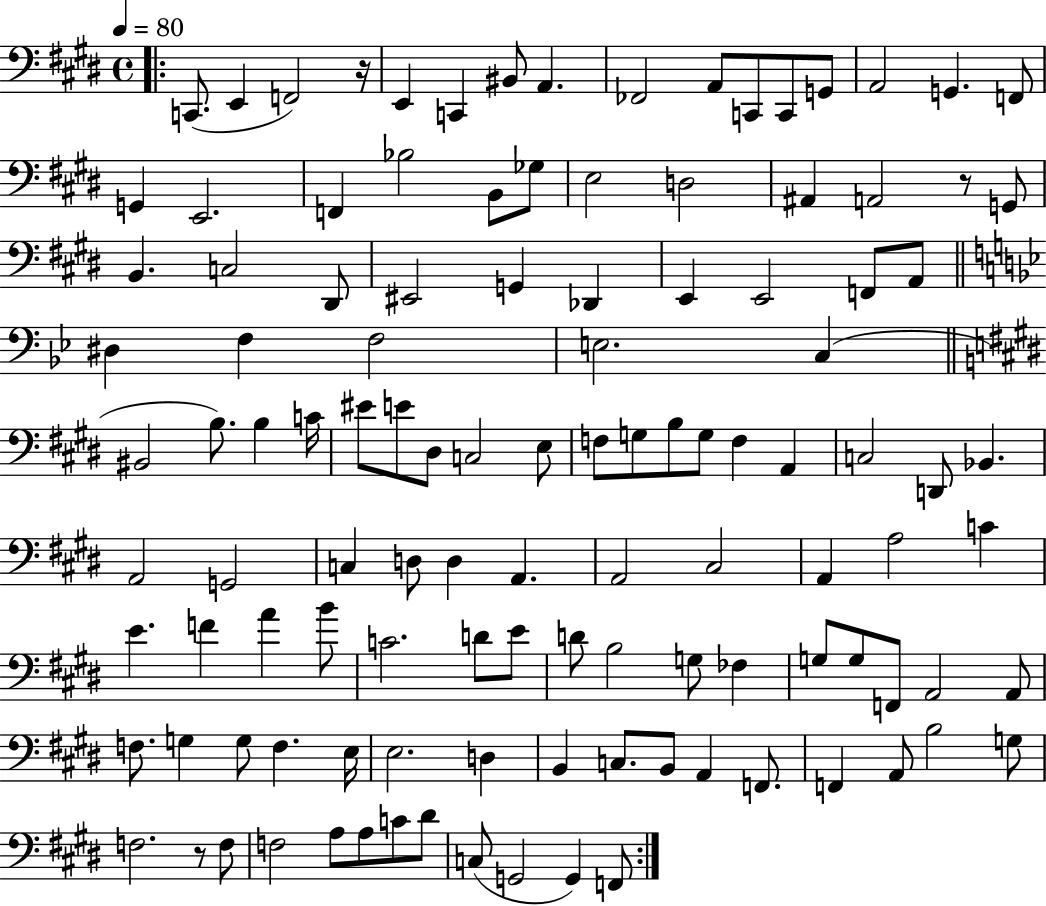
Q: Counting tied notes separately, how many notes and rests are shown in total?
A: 116